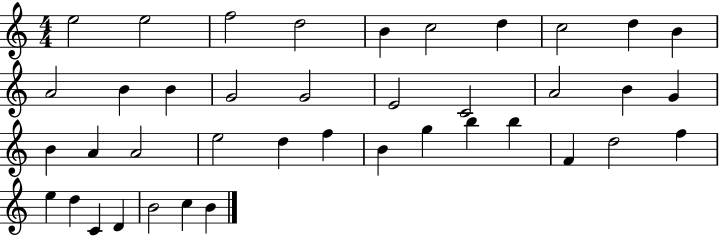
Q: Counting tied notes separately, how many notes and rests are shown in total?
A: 40